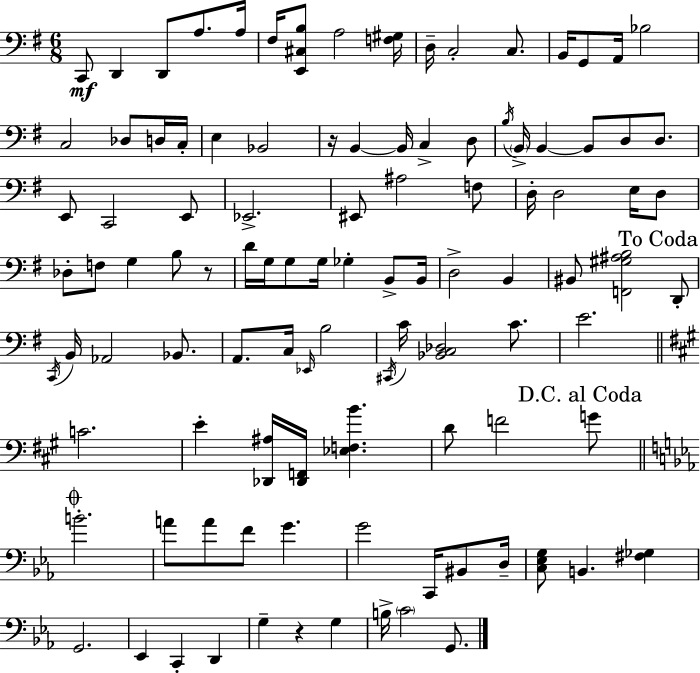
X:1
T:
M:6/8
L:1/8
K:Em clef=bass
!mf!C,, D,,2 D,, A,3/2 A,/2 | F,/2 [E,,^C,B,] A,4 [=F,^G,]/2 | !tenuto!D,/2 .C,4 C,3/2 | B,,/2 G,, A,,/2 _B,4 |
C,4 _D, =D,/2 .C,/2 | E,2 _B,,4 | z/2 B,,2- B,,/2 !accent!C,2 D, | {/B,/2} !accent!B,,/2 B,,2- B,, D, D,3/2 |
E,, C,,4 E,, | !accent!_E,,6 | ^E,, ^A,4 =F, | .D,/2 D,4 E,/2 D, |
._D, =F, G,2 B, z | D/2 G,/2 G, G,/2 ._G,2 !accent!B,, B,,/2 | !accent!D,4 B,,2 | ^B,, [=F,,^G,^A,=B,]4 .D,, "^To Coda"|
{/C,,/2} B,,/2 _A,,4 _B,,3/2 | A,,3/2 C,/2 {_E,,/2} B,4 | {/^C,,/2} =C/2 [_B,,=C,_D,]4 =C3/2 | E6 ||
K:A clef=bass
=C6 | .E2 [_D,,^A,]/2 [_D,,=F,,]/2 [_E,=F,B]3 | D =F4 =G "^D.C. al Coda"||
K:Eb clef=bass
!coda!.=B6 | =A =A F G3 | G4 C,,/2 ^B,, !tenuto!D,/2 | [C,E,G,] =B,,3 [^F,_G,]2 |
G,,6 | E,,2 .C,,2 D,,2 | !tenuto!G,2 z2 G,2 | !accent!=B,/2 C4 G,,3/2 |]